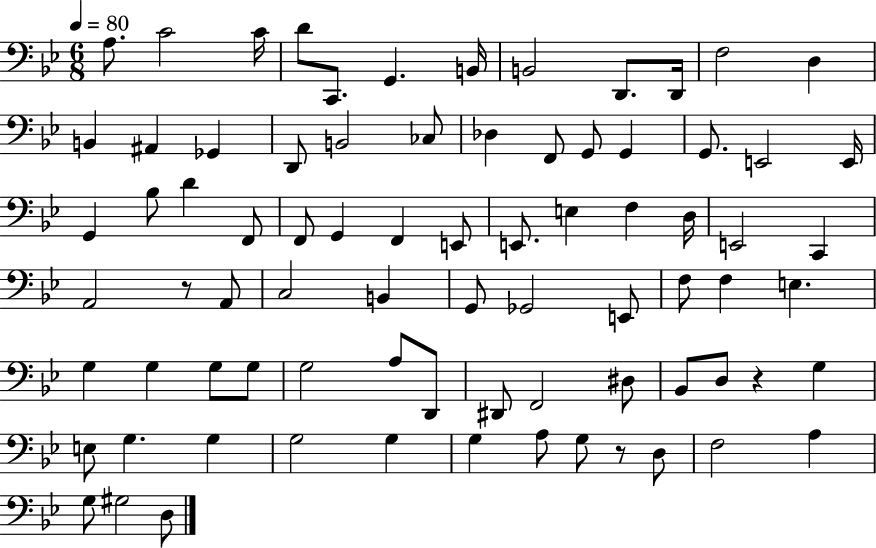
A3/e. C4/h C4/s D4/e C2/e. G2/q. B2/s B2/h D2/e. D2/s F3/h D3/q B2/q A#2/q Gb2/q D2/e B2/h Cb3/e Db3/q F2/e G2/e G2/q G2/e. E2/h E2/s G2/q Bb3/e D4/q F2/e F2/e G2/q F2/q E2/e E2/e. E3/q F3/q D3/s E2/h C2/q A2/h R/e A2/e C3/h B2/q G2/e Gb2/h E2/e F3/e F3/q E3/q. G3/q G3/q G3/e G3/e G3/h A3/e D2/e D#2/e F2/h D#3/e Bb2/e D3/e R/q G3/q E3/e G3/q. G3/q G3/h G3/q G3/q A3/e G3/e R/e D3/e F3/h A3/q G3/e G#3/h D3/e